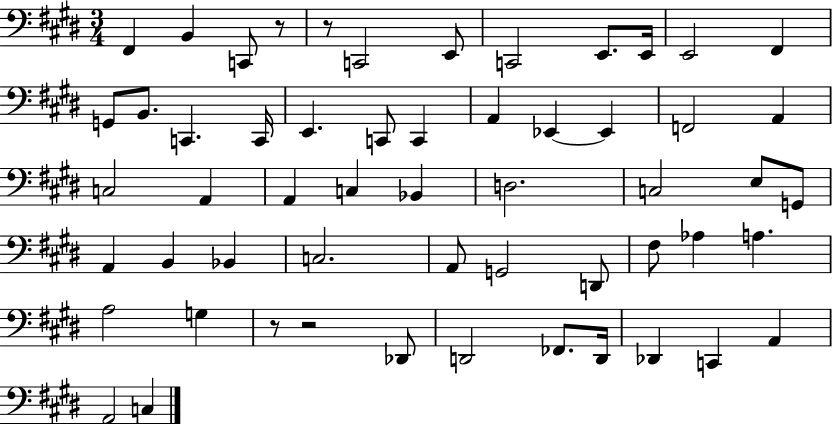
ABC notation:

X:1
T:
M:3/4
L:1/8
K:E clef=bass
F,,2 B,,2 =C,, z | z =C,,4 E,, | =C,,4 E,,3/2 E,,/2 | E,,4 F,,2 |
=G,, B,,3/2 =C,,3 =C,,/2 | E,,3 =C,, =C,,2 | A,,2 _E,,2- _E,,2 | =F,,4 A,,2 |
=C,4 A,,2 | A,,2 =C,2 _B,,2 | =D,6 | =C,4 E, =G,, |
A,,2 B,,2 _B,,2 | =C,6 | A,, =G,,4 =D,, | F, _A,2 =A,3 |
A,4 =G,2 | z z4 _D,, | =D,,4 _F,,3/2 =D,,/2 | _D,,2 =C,,2 A,,2 |
A,,4 =C,2 |]